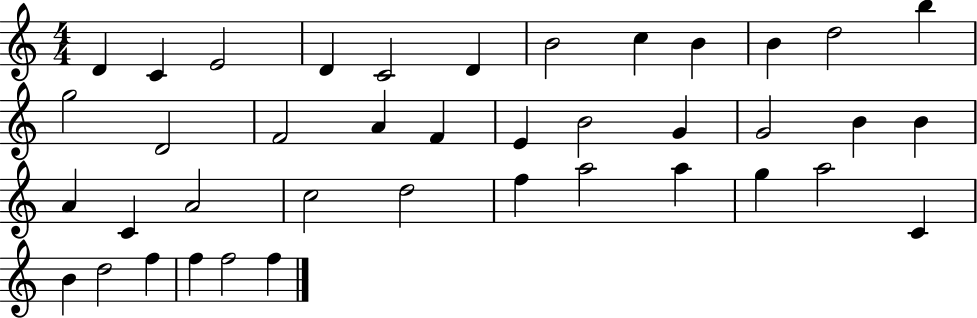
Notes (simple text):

D4/q C4/q E4/h D4/q C4/h D4/q B4/h C5/q B4/q B4/q D5/h B5/q G5/h D4/h F4/h A4/q F4/q E4/q B4/h G4/q G4/h B4/q B4/q A4/q C4/q A4/h C5/h D5/h F5/q A5/h A5/q G5/q A5/h C4/q B4/q D5/h F5/q F5/q F5/h F5/q